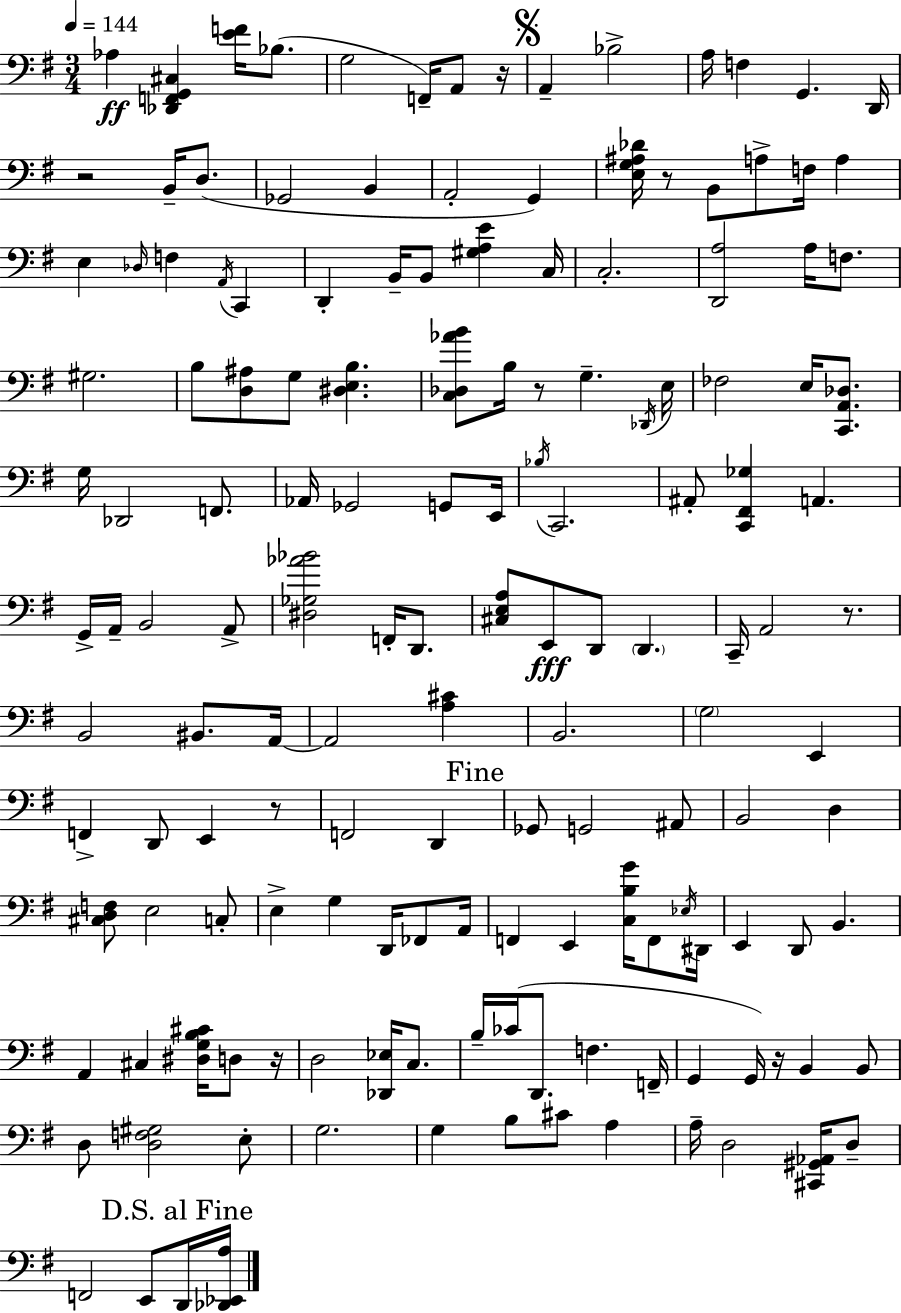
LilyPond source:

{
  \clef bass
  \numericTimeSignature
  \time 3/4
  \key e \minor
  \tempo 4 = 144
  aes4\ff <des, f, g, cis>4 <e' f'>16 bes8.( | g2 f,16--) a,8 r16 | \mark \markup { \musicglyph "scripts.segno" } a,4-- bes2-> | a16 f4 g,4. d,16 | \break r2 b,16-- d8.( | ges,2 b,4 | a,2-. g,4) | <e g ais des'>16 r8 b,8 a8-> f16 a4 | \break e4 \grace { des16 } f4 \acciaccatura { a,16 } c,4 | d,4-. b,16-- b,8 <gis a e'>4 c16 | c2.-. | <d, a>2 a16 f8. | \break gis2. | b8 <d ais>8 g8 <dis e b>4. | <c des aes' b'>8 b16 r8 g4.-- \acciaccatura { des,16 } e16 | fes2 e16 <c, a, des>8. | \break g16 des,2 f,8. | aes,16 ges,2 g,8 e,16 | \acciaccatura { bes16 } c,2. | ais,8-. <c, fis, ges>4 a,4. | \break g,16-> a,16-- b,2 a,8-> | <dis ges aes' bes'>2 f,16-. d,8. | <cis e a>8 e,8\fff d,8 \parenthesize d,4. | c,16-- a,2 r8. | \break b,2 bis,8. a,16~ | a,2 <a cis'>4 | b,2. | \parenthesize g2 e,4 | \break f,4-> d,8 e,4 r8 | f,2 d,4 | \once \override Score.RehearsalMark.break-visibility = #begin-of-line-invisible \once \override Score.RehearsalMark.self-alignment-X = #RIGHT \mark "Fine" ges,8 g,2 ais,8 | b,2 d4 | \break <cis d f>8 e2 c8-. | e4-> g4 d,16 fes,8 a,16 | f,4 e,4 <c b g'>16 f,8 \acciaccatura { ees16 } dis,16 | e,4 d,8 b,4. | \break a,4 cis4 <dis g b cis'>16 d8 r16 | d2 <des, ees>16 c8. | b16-- ces'16( d,8. f4. f,16-- | g,4 g,16) r16 b,4 b,8 | \break d8 <d f gis>2 e8-. | g2. | g4 b8 cis'8 a4 | a16-- d2 <cis, gis, aes,>16 d8-- | \break f,2 e,8 d,16 <des, ees, a>16 | \once \override Score.RehearsalMark.break-visibility = #begin-of-line-invisible \once \override Score.RehearsalMark.self-alignment-X = #RIGHT \mark "D.S. al Fine" \bar "|."
}